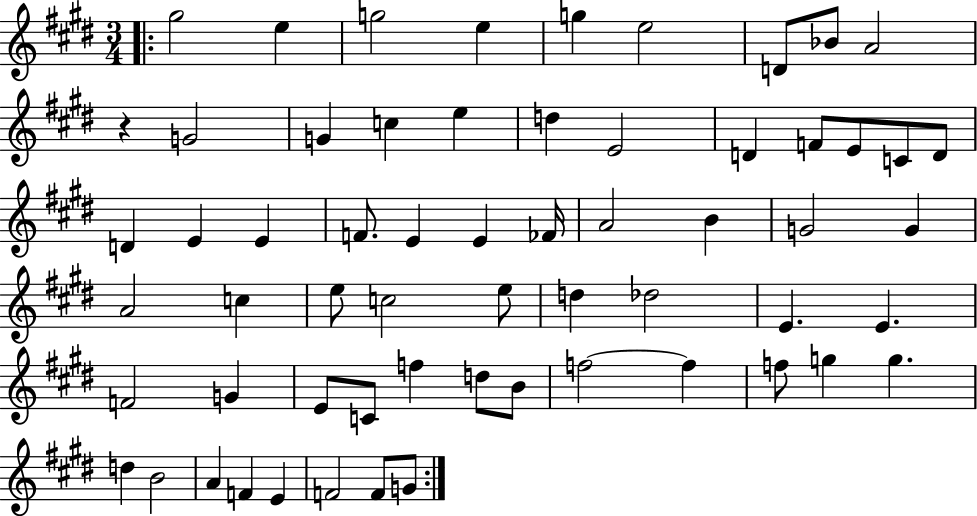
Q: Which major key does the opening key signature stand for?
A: E major